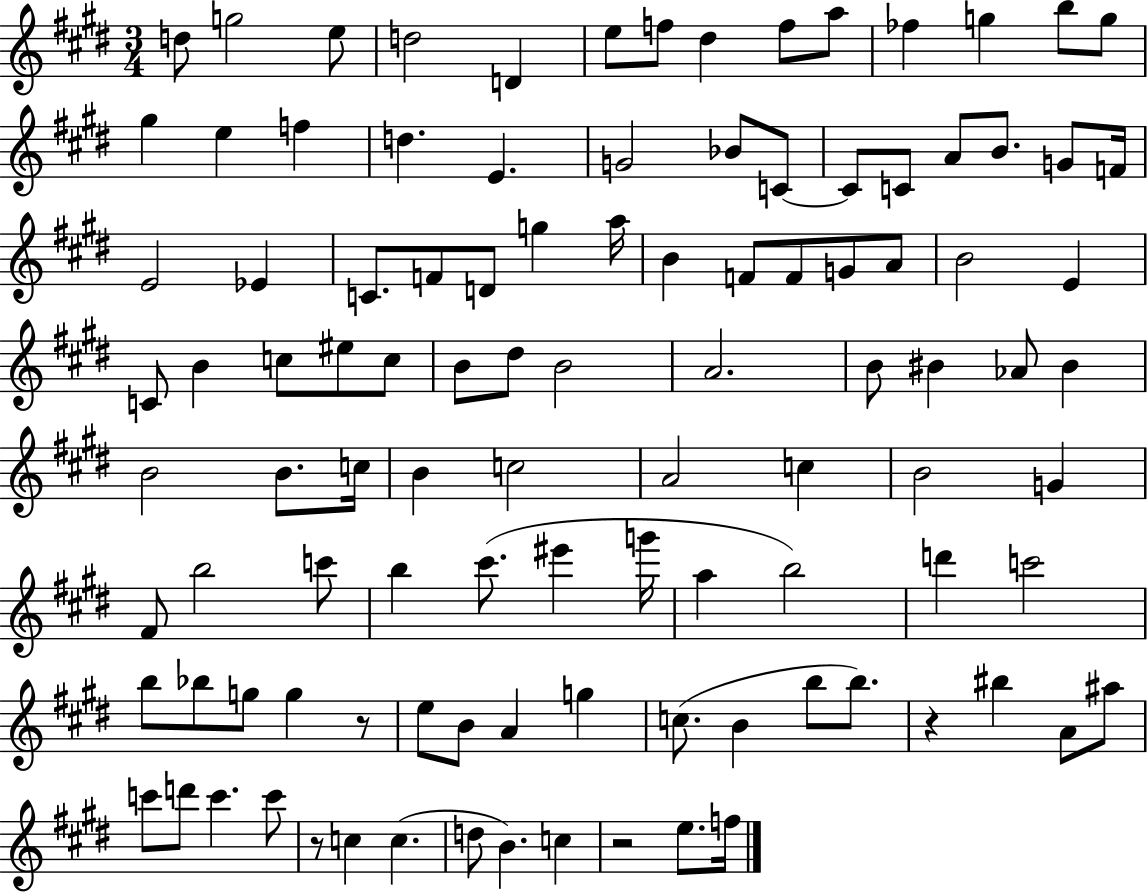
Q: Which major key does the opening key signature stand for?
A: E major